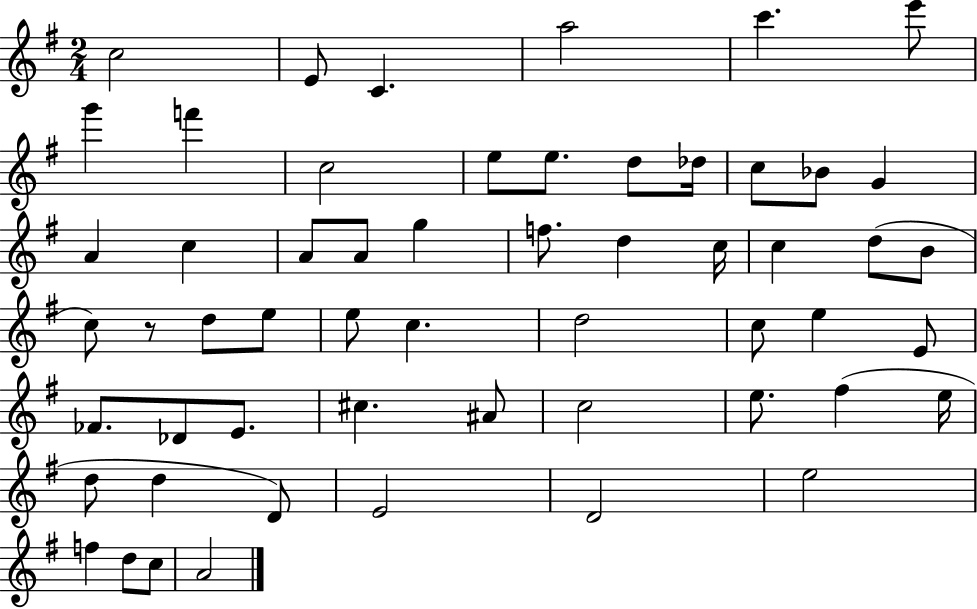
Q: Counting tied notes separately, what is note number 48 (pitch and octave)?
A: D4